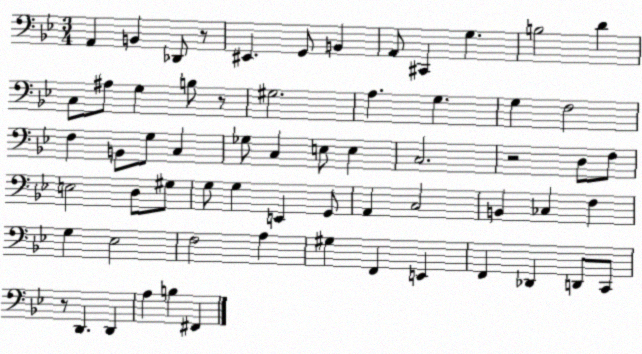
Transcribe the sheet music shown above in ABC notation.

X:1
T:
M:3/4
L:1/8
K:Bb clef=bass
A,,2 =B,,2 _D,, z | ^E,,3 G,, =B,,2 | A,, ^C,,2 G,3 | =B,4 D2 |
C, ^A, G,2 =B, z | ^G,6 | A,3 G,3 | G,2 F,4 |
F,2 =B,, G, C,2 | _G, C,2 =E, =E,2 | C,6 | z4 D, F, |
=E,4 D, ^G, | G, G,2 =E,,2 G,, | A,,2 C,4 | =B,,2 _C,2 F,2 |
G,2 E,4 | F,4 A,2 | ^G,2 F,,2 =E,,2 | F,,2 _D,,2 =D,, C,, |
z D,,3 D,,2 | A,2 =B,2 ^F,,2 |]